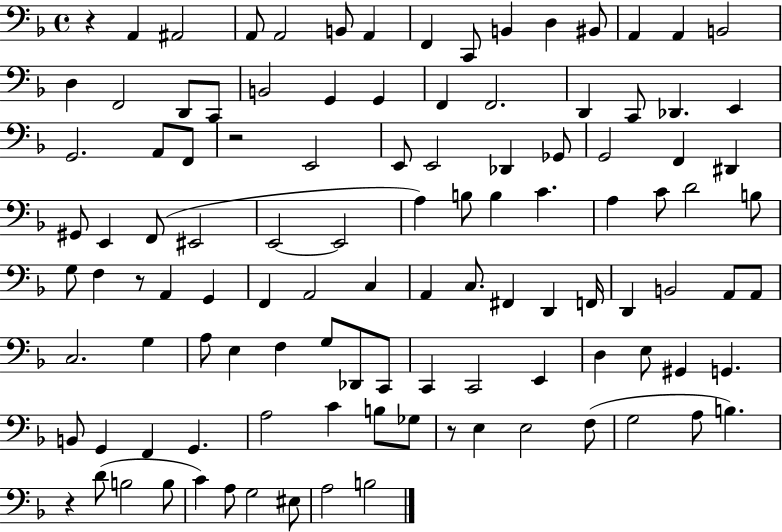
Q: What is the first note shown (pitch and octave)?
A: A2